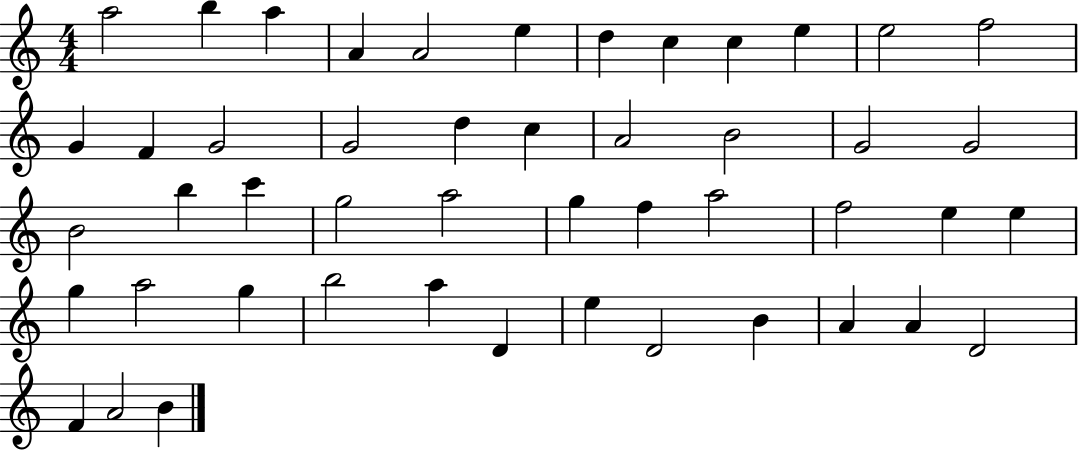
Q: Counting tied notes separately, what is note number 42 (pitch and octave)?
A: B4